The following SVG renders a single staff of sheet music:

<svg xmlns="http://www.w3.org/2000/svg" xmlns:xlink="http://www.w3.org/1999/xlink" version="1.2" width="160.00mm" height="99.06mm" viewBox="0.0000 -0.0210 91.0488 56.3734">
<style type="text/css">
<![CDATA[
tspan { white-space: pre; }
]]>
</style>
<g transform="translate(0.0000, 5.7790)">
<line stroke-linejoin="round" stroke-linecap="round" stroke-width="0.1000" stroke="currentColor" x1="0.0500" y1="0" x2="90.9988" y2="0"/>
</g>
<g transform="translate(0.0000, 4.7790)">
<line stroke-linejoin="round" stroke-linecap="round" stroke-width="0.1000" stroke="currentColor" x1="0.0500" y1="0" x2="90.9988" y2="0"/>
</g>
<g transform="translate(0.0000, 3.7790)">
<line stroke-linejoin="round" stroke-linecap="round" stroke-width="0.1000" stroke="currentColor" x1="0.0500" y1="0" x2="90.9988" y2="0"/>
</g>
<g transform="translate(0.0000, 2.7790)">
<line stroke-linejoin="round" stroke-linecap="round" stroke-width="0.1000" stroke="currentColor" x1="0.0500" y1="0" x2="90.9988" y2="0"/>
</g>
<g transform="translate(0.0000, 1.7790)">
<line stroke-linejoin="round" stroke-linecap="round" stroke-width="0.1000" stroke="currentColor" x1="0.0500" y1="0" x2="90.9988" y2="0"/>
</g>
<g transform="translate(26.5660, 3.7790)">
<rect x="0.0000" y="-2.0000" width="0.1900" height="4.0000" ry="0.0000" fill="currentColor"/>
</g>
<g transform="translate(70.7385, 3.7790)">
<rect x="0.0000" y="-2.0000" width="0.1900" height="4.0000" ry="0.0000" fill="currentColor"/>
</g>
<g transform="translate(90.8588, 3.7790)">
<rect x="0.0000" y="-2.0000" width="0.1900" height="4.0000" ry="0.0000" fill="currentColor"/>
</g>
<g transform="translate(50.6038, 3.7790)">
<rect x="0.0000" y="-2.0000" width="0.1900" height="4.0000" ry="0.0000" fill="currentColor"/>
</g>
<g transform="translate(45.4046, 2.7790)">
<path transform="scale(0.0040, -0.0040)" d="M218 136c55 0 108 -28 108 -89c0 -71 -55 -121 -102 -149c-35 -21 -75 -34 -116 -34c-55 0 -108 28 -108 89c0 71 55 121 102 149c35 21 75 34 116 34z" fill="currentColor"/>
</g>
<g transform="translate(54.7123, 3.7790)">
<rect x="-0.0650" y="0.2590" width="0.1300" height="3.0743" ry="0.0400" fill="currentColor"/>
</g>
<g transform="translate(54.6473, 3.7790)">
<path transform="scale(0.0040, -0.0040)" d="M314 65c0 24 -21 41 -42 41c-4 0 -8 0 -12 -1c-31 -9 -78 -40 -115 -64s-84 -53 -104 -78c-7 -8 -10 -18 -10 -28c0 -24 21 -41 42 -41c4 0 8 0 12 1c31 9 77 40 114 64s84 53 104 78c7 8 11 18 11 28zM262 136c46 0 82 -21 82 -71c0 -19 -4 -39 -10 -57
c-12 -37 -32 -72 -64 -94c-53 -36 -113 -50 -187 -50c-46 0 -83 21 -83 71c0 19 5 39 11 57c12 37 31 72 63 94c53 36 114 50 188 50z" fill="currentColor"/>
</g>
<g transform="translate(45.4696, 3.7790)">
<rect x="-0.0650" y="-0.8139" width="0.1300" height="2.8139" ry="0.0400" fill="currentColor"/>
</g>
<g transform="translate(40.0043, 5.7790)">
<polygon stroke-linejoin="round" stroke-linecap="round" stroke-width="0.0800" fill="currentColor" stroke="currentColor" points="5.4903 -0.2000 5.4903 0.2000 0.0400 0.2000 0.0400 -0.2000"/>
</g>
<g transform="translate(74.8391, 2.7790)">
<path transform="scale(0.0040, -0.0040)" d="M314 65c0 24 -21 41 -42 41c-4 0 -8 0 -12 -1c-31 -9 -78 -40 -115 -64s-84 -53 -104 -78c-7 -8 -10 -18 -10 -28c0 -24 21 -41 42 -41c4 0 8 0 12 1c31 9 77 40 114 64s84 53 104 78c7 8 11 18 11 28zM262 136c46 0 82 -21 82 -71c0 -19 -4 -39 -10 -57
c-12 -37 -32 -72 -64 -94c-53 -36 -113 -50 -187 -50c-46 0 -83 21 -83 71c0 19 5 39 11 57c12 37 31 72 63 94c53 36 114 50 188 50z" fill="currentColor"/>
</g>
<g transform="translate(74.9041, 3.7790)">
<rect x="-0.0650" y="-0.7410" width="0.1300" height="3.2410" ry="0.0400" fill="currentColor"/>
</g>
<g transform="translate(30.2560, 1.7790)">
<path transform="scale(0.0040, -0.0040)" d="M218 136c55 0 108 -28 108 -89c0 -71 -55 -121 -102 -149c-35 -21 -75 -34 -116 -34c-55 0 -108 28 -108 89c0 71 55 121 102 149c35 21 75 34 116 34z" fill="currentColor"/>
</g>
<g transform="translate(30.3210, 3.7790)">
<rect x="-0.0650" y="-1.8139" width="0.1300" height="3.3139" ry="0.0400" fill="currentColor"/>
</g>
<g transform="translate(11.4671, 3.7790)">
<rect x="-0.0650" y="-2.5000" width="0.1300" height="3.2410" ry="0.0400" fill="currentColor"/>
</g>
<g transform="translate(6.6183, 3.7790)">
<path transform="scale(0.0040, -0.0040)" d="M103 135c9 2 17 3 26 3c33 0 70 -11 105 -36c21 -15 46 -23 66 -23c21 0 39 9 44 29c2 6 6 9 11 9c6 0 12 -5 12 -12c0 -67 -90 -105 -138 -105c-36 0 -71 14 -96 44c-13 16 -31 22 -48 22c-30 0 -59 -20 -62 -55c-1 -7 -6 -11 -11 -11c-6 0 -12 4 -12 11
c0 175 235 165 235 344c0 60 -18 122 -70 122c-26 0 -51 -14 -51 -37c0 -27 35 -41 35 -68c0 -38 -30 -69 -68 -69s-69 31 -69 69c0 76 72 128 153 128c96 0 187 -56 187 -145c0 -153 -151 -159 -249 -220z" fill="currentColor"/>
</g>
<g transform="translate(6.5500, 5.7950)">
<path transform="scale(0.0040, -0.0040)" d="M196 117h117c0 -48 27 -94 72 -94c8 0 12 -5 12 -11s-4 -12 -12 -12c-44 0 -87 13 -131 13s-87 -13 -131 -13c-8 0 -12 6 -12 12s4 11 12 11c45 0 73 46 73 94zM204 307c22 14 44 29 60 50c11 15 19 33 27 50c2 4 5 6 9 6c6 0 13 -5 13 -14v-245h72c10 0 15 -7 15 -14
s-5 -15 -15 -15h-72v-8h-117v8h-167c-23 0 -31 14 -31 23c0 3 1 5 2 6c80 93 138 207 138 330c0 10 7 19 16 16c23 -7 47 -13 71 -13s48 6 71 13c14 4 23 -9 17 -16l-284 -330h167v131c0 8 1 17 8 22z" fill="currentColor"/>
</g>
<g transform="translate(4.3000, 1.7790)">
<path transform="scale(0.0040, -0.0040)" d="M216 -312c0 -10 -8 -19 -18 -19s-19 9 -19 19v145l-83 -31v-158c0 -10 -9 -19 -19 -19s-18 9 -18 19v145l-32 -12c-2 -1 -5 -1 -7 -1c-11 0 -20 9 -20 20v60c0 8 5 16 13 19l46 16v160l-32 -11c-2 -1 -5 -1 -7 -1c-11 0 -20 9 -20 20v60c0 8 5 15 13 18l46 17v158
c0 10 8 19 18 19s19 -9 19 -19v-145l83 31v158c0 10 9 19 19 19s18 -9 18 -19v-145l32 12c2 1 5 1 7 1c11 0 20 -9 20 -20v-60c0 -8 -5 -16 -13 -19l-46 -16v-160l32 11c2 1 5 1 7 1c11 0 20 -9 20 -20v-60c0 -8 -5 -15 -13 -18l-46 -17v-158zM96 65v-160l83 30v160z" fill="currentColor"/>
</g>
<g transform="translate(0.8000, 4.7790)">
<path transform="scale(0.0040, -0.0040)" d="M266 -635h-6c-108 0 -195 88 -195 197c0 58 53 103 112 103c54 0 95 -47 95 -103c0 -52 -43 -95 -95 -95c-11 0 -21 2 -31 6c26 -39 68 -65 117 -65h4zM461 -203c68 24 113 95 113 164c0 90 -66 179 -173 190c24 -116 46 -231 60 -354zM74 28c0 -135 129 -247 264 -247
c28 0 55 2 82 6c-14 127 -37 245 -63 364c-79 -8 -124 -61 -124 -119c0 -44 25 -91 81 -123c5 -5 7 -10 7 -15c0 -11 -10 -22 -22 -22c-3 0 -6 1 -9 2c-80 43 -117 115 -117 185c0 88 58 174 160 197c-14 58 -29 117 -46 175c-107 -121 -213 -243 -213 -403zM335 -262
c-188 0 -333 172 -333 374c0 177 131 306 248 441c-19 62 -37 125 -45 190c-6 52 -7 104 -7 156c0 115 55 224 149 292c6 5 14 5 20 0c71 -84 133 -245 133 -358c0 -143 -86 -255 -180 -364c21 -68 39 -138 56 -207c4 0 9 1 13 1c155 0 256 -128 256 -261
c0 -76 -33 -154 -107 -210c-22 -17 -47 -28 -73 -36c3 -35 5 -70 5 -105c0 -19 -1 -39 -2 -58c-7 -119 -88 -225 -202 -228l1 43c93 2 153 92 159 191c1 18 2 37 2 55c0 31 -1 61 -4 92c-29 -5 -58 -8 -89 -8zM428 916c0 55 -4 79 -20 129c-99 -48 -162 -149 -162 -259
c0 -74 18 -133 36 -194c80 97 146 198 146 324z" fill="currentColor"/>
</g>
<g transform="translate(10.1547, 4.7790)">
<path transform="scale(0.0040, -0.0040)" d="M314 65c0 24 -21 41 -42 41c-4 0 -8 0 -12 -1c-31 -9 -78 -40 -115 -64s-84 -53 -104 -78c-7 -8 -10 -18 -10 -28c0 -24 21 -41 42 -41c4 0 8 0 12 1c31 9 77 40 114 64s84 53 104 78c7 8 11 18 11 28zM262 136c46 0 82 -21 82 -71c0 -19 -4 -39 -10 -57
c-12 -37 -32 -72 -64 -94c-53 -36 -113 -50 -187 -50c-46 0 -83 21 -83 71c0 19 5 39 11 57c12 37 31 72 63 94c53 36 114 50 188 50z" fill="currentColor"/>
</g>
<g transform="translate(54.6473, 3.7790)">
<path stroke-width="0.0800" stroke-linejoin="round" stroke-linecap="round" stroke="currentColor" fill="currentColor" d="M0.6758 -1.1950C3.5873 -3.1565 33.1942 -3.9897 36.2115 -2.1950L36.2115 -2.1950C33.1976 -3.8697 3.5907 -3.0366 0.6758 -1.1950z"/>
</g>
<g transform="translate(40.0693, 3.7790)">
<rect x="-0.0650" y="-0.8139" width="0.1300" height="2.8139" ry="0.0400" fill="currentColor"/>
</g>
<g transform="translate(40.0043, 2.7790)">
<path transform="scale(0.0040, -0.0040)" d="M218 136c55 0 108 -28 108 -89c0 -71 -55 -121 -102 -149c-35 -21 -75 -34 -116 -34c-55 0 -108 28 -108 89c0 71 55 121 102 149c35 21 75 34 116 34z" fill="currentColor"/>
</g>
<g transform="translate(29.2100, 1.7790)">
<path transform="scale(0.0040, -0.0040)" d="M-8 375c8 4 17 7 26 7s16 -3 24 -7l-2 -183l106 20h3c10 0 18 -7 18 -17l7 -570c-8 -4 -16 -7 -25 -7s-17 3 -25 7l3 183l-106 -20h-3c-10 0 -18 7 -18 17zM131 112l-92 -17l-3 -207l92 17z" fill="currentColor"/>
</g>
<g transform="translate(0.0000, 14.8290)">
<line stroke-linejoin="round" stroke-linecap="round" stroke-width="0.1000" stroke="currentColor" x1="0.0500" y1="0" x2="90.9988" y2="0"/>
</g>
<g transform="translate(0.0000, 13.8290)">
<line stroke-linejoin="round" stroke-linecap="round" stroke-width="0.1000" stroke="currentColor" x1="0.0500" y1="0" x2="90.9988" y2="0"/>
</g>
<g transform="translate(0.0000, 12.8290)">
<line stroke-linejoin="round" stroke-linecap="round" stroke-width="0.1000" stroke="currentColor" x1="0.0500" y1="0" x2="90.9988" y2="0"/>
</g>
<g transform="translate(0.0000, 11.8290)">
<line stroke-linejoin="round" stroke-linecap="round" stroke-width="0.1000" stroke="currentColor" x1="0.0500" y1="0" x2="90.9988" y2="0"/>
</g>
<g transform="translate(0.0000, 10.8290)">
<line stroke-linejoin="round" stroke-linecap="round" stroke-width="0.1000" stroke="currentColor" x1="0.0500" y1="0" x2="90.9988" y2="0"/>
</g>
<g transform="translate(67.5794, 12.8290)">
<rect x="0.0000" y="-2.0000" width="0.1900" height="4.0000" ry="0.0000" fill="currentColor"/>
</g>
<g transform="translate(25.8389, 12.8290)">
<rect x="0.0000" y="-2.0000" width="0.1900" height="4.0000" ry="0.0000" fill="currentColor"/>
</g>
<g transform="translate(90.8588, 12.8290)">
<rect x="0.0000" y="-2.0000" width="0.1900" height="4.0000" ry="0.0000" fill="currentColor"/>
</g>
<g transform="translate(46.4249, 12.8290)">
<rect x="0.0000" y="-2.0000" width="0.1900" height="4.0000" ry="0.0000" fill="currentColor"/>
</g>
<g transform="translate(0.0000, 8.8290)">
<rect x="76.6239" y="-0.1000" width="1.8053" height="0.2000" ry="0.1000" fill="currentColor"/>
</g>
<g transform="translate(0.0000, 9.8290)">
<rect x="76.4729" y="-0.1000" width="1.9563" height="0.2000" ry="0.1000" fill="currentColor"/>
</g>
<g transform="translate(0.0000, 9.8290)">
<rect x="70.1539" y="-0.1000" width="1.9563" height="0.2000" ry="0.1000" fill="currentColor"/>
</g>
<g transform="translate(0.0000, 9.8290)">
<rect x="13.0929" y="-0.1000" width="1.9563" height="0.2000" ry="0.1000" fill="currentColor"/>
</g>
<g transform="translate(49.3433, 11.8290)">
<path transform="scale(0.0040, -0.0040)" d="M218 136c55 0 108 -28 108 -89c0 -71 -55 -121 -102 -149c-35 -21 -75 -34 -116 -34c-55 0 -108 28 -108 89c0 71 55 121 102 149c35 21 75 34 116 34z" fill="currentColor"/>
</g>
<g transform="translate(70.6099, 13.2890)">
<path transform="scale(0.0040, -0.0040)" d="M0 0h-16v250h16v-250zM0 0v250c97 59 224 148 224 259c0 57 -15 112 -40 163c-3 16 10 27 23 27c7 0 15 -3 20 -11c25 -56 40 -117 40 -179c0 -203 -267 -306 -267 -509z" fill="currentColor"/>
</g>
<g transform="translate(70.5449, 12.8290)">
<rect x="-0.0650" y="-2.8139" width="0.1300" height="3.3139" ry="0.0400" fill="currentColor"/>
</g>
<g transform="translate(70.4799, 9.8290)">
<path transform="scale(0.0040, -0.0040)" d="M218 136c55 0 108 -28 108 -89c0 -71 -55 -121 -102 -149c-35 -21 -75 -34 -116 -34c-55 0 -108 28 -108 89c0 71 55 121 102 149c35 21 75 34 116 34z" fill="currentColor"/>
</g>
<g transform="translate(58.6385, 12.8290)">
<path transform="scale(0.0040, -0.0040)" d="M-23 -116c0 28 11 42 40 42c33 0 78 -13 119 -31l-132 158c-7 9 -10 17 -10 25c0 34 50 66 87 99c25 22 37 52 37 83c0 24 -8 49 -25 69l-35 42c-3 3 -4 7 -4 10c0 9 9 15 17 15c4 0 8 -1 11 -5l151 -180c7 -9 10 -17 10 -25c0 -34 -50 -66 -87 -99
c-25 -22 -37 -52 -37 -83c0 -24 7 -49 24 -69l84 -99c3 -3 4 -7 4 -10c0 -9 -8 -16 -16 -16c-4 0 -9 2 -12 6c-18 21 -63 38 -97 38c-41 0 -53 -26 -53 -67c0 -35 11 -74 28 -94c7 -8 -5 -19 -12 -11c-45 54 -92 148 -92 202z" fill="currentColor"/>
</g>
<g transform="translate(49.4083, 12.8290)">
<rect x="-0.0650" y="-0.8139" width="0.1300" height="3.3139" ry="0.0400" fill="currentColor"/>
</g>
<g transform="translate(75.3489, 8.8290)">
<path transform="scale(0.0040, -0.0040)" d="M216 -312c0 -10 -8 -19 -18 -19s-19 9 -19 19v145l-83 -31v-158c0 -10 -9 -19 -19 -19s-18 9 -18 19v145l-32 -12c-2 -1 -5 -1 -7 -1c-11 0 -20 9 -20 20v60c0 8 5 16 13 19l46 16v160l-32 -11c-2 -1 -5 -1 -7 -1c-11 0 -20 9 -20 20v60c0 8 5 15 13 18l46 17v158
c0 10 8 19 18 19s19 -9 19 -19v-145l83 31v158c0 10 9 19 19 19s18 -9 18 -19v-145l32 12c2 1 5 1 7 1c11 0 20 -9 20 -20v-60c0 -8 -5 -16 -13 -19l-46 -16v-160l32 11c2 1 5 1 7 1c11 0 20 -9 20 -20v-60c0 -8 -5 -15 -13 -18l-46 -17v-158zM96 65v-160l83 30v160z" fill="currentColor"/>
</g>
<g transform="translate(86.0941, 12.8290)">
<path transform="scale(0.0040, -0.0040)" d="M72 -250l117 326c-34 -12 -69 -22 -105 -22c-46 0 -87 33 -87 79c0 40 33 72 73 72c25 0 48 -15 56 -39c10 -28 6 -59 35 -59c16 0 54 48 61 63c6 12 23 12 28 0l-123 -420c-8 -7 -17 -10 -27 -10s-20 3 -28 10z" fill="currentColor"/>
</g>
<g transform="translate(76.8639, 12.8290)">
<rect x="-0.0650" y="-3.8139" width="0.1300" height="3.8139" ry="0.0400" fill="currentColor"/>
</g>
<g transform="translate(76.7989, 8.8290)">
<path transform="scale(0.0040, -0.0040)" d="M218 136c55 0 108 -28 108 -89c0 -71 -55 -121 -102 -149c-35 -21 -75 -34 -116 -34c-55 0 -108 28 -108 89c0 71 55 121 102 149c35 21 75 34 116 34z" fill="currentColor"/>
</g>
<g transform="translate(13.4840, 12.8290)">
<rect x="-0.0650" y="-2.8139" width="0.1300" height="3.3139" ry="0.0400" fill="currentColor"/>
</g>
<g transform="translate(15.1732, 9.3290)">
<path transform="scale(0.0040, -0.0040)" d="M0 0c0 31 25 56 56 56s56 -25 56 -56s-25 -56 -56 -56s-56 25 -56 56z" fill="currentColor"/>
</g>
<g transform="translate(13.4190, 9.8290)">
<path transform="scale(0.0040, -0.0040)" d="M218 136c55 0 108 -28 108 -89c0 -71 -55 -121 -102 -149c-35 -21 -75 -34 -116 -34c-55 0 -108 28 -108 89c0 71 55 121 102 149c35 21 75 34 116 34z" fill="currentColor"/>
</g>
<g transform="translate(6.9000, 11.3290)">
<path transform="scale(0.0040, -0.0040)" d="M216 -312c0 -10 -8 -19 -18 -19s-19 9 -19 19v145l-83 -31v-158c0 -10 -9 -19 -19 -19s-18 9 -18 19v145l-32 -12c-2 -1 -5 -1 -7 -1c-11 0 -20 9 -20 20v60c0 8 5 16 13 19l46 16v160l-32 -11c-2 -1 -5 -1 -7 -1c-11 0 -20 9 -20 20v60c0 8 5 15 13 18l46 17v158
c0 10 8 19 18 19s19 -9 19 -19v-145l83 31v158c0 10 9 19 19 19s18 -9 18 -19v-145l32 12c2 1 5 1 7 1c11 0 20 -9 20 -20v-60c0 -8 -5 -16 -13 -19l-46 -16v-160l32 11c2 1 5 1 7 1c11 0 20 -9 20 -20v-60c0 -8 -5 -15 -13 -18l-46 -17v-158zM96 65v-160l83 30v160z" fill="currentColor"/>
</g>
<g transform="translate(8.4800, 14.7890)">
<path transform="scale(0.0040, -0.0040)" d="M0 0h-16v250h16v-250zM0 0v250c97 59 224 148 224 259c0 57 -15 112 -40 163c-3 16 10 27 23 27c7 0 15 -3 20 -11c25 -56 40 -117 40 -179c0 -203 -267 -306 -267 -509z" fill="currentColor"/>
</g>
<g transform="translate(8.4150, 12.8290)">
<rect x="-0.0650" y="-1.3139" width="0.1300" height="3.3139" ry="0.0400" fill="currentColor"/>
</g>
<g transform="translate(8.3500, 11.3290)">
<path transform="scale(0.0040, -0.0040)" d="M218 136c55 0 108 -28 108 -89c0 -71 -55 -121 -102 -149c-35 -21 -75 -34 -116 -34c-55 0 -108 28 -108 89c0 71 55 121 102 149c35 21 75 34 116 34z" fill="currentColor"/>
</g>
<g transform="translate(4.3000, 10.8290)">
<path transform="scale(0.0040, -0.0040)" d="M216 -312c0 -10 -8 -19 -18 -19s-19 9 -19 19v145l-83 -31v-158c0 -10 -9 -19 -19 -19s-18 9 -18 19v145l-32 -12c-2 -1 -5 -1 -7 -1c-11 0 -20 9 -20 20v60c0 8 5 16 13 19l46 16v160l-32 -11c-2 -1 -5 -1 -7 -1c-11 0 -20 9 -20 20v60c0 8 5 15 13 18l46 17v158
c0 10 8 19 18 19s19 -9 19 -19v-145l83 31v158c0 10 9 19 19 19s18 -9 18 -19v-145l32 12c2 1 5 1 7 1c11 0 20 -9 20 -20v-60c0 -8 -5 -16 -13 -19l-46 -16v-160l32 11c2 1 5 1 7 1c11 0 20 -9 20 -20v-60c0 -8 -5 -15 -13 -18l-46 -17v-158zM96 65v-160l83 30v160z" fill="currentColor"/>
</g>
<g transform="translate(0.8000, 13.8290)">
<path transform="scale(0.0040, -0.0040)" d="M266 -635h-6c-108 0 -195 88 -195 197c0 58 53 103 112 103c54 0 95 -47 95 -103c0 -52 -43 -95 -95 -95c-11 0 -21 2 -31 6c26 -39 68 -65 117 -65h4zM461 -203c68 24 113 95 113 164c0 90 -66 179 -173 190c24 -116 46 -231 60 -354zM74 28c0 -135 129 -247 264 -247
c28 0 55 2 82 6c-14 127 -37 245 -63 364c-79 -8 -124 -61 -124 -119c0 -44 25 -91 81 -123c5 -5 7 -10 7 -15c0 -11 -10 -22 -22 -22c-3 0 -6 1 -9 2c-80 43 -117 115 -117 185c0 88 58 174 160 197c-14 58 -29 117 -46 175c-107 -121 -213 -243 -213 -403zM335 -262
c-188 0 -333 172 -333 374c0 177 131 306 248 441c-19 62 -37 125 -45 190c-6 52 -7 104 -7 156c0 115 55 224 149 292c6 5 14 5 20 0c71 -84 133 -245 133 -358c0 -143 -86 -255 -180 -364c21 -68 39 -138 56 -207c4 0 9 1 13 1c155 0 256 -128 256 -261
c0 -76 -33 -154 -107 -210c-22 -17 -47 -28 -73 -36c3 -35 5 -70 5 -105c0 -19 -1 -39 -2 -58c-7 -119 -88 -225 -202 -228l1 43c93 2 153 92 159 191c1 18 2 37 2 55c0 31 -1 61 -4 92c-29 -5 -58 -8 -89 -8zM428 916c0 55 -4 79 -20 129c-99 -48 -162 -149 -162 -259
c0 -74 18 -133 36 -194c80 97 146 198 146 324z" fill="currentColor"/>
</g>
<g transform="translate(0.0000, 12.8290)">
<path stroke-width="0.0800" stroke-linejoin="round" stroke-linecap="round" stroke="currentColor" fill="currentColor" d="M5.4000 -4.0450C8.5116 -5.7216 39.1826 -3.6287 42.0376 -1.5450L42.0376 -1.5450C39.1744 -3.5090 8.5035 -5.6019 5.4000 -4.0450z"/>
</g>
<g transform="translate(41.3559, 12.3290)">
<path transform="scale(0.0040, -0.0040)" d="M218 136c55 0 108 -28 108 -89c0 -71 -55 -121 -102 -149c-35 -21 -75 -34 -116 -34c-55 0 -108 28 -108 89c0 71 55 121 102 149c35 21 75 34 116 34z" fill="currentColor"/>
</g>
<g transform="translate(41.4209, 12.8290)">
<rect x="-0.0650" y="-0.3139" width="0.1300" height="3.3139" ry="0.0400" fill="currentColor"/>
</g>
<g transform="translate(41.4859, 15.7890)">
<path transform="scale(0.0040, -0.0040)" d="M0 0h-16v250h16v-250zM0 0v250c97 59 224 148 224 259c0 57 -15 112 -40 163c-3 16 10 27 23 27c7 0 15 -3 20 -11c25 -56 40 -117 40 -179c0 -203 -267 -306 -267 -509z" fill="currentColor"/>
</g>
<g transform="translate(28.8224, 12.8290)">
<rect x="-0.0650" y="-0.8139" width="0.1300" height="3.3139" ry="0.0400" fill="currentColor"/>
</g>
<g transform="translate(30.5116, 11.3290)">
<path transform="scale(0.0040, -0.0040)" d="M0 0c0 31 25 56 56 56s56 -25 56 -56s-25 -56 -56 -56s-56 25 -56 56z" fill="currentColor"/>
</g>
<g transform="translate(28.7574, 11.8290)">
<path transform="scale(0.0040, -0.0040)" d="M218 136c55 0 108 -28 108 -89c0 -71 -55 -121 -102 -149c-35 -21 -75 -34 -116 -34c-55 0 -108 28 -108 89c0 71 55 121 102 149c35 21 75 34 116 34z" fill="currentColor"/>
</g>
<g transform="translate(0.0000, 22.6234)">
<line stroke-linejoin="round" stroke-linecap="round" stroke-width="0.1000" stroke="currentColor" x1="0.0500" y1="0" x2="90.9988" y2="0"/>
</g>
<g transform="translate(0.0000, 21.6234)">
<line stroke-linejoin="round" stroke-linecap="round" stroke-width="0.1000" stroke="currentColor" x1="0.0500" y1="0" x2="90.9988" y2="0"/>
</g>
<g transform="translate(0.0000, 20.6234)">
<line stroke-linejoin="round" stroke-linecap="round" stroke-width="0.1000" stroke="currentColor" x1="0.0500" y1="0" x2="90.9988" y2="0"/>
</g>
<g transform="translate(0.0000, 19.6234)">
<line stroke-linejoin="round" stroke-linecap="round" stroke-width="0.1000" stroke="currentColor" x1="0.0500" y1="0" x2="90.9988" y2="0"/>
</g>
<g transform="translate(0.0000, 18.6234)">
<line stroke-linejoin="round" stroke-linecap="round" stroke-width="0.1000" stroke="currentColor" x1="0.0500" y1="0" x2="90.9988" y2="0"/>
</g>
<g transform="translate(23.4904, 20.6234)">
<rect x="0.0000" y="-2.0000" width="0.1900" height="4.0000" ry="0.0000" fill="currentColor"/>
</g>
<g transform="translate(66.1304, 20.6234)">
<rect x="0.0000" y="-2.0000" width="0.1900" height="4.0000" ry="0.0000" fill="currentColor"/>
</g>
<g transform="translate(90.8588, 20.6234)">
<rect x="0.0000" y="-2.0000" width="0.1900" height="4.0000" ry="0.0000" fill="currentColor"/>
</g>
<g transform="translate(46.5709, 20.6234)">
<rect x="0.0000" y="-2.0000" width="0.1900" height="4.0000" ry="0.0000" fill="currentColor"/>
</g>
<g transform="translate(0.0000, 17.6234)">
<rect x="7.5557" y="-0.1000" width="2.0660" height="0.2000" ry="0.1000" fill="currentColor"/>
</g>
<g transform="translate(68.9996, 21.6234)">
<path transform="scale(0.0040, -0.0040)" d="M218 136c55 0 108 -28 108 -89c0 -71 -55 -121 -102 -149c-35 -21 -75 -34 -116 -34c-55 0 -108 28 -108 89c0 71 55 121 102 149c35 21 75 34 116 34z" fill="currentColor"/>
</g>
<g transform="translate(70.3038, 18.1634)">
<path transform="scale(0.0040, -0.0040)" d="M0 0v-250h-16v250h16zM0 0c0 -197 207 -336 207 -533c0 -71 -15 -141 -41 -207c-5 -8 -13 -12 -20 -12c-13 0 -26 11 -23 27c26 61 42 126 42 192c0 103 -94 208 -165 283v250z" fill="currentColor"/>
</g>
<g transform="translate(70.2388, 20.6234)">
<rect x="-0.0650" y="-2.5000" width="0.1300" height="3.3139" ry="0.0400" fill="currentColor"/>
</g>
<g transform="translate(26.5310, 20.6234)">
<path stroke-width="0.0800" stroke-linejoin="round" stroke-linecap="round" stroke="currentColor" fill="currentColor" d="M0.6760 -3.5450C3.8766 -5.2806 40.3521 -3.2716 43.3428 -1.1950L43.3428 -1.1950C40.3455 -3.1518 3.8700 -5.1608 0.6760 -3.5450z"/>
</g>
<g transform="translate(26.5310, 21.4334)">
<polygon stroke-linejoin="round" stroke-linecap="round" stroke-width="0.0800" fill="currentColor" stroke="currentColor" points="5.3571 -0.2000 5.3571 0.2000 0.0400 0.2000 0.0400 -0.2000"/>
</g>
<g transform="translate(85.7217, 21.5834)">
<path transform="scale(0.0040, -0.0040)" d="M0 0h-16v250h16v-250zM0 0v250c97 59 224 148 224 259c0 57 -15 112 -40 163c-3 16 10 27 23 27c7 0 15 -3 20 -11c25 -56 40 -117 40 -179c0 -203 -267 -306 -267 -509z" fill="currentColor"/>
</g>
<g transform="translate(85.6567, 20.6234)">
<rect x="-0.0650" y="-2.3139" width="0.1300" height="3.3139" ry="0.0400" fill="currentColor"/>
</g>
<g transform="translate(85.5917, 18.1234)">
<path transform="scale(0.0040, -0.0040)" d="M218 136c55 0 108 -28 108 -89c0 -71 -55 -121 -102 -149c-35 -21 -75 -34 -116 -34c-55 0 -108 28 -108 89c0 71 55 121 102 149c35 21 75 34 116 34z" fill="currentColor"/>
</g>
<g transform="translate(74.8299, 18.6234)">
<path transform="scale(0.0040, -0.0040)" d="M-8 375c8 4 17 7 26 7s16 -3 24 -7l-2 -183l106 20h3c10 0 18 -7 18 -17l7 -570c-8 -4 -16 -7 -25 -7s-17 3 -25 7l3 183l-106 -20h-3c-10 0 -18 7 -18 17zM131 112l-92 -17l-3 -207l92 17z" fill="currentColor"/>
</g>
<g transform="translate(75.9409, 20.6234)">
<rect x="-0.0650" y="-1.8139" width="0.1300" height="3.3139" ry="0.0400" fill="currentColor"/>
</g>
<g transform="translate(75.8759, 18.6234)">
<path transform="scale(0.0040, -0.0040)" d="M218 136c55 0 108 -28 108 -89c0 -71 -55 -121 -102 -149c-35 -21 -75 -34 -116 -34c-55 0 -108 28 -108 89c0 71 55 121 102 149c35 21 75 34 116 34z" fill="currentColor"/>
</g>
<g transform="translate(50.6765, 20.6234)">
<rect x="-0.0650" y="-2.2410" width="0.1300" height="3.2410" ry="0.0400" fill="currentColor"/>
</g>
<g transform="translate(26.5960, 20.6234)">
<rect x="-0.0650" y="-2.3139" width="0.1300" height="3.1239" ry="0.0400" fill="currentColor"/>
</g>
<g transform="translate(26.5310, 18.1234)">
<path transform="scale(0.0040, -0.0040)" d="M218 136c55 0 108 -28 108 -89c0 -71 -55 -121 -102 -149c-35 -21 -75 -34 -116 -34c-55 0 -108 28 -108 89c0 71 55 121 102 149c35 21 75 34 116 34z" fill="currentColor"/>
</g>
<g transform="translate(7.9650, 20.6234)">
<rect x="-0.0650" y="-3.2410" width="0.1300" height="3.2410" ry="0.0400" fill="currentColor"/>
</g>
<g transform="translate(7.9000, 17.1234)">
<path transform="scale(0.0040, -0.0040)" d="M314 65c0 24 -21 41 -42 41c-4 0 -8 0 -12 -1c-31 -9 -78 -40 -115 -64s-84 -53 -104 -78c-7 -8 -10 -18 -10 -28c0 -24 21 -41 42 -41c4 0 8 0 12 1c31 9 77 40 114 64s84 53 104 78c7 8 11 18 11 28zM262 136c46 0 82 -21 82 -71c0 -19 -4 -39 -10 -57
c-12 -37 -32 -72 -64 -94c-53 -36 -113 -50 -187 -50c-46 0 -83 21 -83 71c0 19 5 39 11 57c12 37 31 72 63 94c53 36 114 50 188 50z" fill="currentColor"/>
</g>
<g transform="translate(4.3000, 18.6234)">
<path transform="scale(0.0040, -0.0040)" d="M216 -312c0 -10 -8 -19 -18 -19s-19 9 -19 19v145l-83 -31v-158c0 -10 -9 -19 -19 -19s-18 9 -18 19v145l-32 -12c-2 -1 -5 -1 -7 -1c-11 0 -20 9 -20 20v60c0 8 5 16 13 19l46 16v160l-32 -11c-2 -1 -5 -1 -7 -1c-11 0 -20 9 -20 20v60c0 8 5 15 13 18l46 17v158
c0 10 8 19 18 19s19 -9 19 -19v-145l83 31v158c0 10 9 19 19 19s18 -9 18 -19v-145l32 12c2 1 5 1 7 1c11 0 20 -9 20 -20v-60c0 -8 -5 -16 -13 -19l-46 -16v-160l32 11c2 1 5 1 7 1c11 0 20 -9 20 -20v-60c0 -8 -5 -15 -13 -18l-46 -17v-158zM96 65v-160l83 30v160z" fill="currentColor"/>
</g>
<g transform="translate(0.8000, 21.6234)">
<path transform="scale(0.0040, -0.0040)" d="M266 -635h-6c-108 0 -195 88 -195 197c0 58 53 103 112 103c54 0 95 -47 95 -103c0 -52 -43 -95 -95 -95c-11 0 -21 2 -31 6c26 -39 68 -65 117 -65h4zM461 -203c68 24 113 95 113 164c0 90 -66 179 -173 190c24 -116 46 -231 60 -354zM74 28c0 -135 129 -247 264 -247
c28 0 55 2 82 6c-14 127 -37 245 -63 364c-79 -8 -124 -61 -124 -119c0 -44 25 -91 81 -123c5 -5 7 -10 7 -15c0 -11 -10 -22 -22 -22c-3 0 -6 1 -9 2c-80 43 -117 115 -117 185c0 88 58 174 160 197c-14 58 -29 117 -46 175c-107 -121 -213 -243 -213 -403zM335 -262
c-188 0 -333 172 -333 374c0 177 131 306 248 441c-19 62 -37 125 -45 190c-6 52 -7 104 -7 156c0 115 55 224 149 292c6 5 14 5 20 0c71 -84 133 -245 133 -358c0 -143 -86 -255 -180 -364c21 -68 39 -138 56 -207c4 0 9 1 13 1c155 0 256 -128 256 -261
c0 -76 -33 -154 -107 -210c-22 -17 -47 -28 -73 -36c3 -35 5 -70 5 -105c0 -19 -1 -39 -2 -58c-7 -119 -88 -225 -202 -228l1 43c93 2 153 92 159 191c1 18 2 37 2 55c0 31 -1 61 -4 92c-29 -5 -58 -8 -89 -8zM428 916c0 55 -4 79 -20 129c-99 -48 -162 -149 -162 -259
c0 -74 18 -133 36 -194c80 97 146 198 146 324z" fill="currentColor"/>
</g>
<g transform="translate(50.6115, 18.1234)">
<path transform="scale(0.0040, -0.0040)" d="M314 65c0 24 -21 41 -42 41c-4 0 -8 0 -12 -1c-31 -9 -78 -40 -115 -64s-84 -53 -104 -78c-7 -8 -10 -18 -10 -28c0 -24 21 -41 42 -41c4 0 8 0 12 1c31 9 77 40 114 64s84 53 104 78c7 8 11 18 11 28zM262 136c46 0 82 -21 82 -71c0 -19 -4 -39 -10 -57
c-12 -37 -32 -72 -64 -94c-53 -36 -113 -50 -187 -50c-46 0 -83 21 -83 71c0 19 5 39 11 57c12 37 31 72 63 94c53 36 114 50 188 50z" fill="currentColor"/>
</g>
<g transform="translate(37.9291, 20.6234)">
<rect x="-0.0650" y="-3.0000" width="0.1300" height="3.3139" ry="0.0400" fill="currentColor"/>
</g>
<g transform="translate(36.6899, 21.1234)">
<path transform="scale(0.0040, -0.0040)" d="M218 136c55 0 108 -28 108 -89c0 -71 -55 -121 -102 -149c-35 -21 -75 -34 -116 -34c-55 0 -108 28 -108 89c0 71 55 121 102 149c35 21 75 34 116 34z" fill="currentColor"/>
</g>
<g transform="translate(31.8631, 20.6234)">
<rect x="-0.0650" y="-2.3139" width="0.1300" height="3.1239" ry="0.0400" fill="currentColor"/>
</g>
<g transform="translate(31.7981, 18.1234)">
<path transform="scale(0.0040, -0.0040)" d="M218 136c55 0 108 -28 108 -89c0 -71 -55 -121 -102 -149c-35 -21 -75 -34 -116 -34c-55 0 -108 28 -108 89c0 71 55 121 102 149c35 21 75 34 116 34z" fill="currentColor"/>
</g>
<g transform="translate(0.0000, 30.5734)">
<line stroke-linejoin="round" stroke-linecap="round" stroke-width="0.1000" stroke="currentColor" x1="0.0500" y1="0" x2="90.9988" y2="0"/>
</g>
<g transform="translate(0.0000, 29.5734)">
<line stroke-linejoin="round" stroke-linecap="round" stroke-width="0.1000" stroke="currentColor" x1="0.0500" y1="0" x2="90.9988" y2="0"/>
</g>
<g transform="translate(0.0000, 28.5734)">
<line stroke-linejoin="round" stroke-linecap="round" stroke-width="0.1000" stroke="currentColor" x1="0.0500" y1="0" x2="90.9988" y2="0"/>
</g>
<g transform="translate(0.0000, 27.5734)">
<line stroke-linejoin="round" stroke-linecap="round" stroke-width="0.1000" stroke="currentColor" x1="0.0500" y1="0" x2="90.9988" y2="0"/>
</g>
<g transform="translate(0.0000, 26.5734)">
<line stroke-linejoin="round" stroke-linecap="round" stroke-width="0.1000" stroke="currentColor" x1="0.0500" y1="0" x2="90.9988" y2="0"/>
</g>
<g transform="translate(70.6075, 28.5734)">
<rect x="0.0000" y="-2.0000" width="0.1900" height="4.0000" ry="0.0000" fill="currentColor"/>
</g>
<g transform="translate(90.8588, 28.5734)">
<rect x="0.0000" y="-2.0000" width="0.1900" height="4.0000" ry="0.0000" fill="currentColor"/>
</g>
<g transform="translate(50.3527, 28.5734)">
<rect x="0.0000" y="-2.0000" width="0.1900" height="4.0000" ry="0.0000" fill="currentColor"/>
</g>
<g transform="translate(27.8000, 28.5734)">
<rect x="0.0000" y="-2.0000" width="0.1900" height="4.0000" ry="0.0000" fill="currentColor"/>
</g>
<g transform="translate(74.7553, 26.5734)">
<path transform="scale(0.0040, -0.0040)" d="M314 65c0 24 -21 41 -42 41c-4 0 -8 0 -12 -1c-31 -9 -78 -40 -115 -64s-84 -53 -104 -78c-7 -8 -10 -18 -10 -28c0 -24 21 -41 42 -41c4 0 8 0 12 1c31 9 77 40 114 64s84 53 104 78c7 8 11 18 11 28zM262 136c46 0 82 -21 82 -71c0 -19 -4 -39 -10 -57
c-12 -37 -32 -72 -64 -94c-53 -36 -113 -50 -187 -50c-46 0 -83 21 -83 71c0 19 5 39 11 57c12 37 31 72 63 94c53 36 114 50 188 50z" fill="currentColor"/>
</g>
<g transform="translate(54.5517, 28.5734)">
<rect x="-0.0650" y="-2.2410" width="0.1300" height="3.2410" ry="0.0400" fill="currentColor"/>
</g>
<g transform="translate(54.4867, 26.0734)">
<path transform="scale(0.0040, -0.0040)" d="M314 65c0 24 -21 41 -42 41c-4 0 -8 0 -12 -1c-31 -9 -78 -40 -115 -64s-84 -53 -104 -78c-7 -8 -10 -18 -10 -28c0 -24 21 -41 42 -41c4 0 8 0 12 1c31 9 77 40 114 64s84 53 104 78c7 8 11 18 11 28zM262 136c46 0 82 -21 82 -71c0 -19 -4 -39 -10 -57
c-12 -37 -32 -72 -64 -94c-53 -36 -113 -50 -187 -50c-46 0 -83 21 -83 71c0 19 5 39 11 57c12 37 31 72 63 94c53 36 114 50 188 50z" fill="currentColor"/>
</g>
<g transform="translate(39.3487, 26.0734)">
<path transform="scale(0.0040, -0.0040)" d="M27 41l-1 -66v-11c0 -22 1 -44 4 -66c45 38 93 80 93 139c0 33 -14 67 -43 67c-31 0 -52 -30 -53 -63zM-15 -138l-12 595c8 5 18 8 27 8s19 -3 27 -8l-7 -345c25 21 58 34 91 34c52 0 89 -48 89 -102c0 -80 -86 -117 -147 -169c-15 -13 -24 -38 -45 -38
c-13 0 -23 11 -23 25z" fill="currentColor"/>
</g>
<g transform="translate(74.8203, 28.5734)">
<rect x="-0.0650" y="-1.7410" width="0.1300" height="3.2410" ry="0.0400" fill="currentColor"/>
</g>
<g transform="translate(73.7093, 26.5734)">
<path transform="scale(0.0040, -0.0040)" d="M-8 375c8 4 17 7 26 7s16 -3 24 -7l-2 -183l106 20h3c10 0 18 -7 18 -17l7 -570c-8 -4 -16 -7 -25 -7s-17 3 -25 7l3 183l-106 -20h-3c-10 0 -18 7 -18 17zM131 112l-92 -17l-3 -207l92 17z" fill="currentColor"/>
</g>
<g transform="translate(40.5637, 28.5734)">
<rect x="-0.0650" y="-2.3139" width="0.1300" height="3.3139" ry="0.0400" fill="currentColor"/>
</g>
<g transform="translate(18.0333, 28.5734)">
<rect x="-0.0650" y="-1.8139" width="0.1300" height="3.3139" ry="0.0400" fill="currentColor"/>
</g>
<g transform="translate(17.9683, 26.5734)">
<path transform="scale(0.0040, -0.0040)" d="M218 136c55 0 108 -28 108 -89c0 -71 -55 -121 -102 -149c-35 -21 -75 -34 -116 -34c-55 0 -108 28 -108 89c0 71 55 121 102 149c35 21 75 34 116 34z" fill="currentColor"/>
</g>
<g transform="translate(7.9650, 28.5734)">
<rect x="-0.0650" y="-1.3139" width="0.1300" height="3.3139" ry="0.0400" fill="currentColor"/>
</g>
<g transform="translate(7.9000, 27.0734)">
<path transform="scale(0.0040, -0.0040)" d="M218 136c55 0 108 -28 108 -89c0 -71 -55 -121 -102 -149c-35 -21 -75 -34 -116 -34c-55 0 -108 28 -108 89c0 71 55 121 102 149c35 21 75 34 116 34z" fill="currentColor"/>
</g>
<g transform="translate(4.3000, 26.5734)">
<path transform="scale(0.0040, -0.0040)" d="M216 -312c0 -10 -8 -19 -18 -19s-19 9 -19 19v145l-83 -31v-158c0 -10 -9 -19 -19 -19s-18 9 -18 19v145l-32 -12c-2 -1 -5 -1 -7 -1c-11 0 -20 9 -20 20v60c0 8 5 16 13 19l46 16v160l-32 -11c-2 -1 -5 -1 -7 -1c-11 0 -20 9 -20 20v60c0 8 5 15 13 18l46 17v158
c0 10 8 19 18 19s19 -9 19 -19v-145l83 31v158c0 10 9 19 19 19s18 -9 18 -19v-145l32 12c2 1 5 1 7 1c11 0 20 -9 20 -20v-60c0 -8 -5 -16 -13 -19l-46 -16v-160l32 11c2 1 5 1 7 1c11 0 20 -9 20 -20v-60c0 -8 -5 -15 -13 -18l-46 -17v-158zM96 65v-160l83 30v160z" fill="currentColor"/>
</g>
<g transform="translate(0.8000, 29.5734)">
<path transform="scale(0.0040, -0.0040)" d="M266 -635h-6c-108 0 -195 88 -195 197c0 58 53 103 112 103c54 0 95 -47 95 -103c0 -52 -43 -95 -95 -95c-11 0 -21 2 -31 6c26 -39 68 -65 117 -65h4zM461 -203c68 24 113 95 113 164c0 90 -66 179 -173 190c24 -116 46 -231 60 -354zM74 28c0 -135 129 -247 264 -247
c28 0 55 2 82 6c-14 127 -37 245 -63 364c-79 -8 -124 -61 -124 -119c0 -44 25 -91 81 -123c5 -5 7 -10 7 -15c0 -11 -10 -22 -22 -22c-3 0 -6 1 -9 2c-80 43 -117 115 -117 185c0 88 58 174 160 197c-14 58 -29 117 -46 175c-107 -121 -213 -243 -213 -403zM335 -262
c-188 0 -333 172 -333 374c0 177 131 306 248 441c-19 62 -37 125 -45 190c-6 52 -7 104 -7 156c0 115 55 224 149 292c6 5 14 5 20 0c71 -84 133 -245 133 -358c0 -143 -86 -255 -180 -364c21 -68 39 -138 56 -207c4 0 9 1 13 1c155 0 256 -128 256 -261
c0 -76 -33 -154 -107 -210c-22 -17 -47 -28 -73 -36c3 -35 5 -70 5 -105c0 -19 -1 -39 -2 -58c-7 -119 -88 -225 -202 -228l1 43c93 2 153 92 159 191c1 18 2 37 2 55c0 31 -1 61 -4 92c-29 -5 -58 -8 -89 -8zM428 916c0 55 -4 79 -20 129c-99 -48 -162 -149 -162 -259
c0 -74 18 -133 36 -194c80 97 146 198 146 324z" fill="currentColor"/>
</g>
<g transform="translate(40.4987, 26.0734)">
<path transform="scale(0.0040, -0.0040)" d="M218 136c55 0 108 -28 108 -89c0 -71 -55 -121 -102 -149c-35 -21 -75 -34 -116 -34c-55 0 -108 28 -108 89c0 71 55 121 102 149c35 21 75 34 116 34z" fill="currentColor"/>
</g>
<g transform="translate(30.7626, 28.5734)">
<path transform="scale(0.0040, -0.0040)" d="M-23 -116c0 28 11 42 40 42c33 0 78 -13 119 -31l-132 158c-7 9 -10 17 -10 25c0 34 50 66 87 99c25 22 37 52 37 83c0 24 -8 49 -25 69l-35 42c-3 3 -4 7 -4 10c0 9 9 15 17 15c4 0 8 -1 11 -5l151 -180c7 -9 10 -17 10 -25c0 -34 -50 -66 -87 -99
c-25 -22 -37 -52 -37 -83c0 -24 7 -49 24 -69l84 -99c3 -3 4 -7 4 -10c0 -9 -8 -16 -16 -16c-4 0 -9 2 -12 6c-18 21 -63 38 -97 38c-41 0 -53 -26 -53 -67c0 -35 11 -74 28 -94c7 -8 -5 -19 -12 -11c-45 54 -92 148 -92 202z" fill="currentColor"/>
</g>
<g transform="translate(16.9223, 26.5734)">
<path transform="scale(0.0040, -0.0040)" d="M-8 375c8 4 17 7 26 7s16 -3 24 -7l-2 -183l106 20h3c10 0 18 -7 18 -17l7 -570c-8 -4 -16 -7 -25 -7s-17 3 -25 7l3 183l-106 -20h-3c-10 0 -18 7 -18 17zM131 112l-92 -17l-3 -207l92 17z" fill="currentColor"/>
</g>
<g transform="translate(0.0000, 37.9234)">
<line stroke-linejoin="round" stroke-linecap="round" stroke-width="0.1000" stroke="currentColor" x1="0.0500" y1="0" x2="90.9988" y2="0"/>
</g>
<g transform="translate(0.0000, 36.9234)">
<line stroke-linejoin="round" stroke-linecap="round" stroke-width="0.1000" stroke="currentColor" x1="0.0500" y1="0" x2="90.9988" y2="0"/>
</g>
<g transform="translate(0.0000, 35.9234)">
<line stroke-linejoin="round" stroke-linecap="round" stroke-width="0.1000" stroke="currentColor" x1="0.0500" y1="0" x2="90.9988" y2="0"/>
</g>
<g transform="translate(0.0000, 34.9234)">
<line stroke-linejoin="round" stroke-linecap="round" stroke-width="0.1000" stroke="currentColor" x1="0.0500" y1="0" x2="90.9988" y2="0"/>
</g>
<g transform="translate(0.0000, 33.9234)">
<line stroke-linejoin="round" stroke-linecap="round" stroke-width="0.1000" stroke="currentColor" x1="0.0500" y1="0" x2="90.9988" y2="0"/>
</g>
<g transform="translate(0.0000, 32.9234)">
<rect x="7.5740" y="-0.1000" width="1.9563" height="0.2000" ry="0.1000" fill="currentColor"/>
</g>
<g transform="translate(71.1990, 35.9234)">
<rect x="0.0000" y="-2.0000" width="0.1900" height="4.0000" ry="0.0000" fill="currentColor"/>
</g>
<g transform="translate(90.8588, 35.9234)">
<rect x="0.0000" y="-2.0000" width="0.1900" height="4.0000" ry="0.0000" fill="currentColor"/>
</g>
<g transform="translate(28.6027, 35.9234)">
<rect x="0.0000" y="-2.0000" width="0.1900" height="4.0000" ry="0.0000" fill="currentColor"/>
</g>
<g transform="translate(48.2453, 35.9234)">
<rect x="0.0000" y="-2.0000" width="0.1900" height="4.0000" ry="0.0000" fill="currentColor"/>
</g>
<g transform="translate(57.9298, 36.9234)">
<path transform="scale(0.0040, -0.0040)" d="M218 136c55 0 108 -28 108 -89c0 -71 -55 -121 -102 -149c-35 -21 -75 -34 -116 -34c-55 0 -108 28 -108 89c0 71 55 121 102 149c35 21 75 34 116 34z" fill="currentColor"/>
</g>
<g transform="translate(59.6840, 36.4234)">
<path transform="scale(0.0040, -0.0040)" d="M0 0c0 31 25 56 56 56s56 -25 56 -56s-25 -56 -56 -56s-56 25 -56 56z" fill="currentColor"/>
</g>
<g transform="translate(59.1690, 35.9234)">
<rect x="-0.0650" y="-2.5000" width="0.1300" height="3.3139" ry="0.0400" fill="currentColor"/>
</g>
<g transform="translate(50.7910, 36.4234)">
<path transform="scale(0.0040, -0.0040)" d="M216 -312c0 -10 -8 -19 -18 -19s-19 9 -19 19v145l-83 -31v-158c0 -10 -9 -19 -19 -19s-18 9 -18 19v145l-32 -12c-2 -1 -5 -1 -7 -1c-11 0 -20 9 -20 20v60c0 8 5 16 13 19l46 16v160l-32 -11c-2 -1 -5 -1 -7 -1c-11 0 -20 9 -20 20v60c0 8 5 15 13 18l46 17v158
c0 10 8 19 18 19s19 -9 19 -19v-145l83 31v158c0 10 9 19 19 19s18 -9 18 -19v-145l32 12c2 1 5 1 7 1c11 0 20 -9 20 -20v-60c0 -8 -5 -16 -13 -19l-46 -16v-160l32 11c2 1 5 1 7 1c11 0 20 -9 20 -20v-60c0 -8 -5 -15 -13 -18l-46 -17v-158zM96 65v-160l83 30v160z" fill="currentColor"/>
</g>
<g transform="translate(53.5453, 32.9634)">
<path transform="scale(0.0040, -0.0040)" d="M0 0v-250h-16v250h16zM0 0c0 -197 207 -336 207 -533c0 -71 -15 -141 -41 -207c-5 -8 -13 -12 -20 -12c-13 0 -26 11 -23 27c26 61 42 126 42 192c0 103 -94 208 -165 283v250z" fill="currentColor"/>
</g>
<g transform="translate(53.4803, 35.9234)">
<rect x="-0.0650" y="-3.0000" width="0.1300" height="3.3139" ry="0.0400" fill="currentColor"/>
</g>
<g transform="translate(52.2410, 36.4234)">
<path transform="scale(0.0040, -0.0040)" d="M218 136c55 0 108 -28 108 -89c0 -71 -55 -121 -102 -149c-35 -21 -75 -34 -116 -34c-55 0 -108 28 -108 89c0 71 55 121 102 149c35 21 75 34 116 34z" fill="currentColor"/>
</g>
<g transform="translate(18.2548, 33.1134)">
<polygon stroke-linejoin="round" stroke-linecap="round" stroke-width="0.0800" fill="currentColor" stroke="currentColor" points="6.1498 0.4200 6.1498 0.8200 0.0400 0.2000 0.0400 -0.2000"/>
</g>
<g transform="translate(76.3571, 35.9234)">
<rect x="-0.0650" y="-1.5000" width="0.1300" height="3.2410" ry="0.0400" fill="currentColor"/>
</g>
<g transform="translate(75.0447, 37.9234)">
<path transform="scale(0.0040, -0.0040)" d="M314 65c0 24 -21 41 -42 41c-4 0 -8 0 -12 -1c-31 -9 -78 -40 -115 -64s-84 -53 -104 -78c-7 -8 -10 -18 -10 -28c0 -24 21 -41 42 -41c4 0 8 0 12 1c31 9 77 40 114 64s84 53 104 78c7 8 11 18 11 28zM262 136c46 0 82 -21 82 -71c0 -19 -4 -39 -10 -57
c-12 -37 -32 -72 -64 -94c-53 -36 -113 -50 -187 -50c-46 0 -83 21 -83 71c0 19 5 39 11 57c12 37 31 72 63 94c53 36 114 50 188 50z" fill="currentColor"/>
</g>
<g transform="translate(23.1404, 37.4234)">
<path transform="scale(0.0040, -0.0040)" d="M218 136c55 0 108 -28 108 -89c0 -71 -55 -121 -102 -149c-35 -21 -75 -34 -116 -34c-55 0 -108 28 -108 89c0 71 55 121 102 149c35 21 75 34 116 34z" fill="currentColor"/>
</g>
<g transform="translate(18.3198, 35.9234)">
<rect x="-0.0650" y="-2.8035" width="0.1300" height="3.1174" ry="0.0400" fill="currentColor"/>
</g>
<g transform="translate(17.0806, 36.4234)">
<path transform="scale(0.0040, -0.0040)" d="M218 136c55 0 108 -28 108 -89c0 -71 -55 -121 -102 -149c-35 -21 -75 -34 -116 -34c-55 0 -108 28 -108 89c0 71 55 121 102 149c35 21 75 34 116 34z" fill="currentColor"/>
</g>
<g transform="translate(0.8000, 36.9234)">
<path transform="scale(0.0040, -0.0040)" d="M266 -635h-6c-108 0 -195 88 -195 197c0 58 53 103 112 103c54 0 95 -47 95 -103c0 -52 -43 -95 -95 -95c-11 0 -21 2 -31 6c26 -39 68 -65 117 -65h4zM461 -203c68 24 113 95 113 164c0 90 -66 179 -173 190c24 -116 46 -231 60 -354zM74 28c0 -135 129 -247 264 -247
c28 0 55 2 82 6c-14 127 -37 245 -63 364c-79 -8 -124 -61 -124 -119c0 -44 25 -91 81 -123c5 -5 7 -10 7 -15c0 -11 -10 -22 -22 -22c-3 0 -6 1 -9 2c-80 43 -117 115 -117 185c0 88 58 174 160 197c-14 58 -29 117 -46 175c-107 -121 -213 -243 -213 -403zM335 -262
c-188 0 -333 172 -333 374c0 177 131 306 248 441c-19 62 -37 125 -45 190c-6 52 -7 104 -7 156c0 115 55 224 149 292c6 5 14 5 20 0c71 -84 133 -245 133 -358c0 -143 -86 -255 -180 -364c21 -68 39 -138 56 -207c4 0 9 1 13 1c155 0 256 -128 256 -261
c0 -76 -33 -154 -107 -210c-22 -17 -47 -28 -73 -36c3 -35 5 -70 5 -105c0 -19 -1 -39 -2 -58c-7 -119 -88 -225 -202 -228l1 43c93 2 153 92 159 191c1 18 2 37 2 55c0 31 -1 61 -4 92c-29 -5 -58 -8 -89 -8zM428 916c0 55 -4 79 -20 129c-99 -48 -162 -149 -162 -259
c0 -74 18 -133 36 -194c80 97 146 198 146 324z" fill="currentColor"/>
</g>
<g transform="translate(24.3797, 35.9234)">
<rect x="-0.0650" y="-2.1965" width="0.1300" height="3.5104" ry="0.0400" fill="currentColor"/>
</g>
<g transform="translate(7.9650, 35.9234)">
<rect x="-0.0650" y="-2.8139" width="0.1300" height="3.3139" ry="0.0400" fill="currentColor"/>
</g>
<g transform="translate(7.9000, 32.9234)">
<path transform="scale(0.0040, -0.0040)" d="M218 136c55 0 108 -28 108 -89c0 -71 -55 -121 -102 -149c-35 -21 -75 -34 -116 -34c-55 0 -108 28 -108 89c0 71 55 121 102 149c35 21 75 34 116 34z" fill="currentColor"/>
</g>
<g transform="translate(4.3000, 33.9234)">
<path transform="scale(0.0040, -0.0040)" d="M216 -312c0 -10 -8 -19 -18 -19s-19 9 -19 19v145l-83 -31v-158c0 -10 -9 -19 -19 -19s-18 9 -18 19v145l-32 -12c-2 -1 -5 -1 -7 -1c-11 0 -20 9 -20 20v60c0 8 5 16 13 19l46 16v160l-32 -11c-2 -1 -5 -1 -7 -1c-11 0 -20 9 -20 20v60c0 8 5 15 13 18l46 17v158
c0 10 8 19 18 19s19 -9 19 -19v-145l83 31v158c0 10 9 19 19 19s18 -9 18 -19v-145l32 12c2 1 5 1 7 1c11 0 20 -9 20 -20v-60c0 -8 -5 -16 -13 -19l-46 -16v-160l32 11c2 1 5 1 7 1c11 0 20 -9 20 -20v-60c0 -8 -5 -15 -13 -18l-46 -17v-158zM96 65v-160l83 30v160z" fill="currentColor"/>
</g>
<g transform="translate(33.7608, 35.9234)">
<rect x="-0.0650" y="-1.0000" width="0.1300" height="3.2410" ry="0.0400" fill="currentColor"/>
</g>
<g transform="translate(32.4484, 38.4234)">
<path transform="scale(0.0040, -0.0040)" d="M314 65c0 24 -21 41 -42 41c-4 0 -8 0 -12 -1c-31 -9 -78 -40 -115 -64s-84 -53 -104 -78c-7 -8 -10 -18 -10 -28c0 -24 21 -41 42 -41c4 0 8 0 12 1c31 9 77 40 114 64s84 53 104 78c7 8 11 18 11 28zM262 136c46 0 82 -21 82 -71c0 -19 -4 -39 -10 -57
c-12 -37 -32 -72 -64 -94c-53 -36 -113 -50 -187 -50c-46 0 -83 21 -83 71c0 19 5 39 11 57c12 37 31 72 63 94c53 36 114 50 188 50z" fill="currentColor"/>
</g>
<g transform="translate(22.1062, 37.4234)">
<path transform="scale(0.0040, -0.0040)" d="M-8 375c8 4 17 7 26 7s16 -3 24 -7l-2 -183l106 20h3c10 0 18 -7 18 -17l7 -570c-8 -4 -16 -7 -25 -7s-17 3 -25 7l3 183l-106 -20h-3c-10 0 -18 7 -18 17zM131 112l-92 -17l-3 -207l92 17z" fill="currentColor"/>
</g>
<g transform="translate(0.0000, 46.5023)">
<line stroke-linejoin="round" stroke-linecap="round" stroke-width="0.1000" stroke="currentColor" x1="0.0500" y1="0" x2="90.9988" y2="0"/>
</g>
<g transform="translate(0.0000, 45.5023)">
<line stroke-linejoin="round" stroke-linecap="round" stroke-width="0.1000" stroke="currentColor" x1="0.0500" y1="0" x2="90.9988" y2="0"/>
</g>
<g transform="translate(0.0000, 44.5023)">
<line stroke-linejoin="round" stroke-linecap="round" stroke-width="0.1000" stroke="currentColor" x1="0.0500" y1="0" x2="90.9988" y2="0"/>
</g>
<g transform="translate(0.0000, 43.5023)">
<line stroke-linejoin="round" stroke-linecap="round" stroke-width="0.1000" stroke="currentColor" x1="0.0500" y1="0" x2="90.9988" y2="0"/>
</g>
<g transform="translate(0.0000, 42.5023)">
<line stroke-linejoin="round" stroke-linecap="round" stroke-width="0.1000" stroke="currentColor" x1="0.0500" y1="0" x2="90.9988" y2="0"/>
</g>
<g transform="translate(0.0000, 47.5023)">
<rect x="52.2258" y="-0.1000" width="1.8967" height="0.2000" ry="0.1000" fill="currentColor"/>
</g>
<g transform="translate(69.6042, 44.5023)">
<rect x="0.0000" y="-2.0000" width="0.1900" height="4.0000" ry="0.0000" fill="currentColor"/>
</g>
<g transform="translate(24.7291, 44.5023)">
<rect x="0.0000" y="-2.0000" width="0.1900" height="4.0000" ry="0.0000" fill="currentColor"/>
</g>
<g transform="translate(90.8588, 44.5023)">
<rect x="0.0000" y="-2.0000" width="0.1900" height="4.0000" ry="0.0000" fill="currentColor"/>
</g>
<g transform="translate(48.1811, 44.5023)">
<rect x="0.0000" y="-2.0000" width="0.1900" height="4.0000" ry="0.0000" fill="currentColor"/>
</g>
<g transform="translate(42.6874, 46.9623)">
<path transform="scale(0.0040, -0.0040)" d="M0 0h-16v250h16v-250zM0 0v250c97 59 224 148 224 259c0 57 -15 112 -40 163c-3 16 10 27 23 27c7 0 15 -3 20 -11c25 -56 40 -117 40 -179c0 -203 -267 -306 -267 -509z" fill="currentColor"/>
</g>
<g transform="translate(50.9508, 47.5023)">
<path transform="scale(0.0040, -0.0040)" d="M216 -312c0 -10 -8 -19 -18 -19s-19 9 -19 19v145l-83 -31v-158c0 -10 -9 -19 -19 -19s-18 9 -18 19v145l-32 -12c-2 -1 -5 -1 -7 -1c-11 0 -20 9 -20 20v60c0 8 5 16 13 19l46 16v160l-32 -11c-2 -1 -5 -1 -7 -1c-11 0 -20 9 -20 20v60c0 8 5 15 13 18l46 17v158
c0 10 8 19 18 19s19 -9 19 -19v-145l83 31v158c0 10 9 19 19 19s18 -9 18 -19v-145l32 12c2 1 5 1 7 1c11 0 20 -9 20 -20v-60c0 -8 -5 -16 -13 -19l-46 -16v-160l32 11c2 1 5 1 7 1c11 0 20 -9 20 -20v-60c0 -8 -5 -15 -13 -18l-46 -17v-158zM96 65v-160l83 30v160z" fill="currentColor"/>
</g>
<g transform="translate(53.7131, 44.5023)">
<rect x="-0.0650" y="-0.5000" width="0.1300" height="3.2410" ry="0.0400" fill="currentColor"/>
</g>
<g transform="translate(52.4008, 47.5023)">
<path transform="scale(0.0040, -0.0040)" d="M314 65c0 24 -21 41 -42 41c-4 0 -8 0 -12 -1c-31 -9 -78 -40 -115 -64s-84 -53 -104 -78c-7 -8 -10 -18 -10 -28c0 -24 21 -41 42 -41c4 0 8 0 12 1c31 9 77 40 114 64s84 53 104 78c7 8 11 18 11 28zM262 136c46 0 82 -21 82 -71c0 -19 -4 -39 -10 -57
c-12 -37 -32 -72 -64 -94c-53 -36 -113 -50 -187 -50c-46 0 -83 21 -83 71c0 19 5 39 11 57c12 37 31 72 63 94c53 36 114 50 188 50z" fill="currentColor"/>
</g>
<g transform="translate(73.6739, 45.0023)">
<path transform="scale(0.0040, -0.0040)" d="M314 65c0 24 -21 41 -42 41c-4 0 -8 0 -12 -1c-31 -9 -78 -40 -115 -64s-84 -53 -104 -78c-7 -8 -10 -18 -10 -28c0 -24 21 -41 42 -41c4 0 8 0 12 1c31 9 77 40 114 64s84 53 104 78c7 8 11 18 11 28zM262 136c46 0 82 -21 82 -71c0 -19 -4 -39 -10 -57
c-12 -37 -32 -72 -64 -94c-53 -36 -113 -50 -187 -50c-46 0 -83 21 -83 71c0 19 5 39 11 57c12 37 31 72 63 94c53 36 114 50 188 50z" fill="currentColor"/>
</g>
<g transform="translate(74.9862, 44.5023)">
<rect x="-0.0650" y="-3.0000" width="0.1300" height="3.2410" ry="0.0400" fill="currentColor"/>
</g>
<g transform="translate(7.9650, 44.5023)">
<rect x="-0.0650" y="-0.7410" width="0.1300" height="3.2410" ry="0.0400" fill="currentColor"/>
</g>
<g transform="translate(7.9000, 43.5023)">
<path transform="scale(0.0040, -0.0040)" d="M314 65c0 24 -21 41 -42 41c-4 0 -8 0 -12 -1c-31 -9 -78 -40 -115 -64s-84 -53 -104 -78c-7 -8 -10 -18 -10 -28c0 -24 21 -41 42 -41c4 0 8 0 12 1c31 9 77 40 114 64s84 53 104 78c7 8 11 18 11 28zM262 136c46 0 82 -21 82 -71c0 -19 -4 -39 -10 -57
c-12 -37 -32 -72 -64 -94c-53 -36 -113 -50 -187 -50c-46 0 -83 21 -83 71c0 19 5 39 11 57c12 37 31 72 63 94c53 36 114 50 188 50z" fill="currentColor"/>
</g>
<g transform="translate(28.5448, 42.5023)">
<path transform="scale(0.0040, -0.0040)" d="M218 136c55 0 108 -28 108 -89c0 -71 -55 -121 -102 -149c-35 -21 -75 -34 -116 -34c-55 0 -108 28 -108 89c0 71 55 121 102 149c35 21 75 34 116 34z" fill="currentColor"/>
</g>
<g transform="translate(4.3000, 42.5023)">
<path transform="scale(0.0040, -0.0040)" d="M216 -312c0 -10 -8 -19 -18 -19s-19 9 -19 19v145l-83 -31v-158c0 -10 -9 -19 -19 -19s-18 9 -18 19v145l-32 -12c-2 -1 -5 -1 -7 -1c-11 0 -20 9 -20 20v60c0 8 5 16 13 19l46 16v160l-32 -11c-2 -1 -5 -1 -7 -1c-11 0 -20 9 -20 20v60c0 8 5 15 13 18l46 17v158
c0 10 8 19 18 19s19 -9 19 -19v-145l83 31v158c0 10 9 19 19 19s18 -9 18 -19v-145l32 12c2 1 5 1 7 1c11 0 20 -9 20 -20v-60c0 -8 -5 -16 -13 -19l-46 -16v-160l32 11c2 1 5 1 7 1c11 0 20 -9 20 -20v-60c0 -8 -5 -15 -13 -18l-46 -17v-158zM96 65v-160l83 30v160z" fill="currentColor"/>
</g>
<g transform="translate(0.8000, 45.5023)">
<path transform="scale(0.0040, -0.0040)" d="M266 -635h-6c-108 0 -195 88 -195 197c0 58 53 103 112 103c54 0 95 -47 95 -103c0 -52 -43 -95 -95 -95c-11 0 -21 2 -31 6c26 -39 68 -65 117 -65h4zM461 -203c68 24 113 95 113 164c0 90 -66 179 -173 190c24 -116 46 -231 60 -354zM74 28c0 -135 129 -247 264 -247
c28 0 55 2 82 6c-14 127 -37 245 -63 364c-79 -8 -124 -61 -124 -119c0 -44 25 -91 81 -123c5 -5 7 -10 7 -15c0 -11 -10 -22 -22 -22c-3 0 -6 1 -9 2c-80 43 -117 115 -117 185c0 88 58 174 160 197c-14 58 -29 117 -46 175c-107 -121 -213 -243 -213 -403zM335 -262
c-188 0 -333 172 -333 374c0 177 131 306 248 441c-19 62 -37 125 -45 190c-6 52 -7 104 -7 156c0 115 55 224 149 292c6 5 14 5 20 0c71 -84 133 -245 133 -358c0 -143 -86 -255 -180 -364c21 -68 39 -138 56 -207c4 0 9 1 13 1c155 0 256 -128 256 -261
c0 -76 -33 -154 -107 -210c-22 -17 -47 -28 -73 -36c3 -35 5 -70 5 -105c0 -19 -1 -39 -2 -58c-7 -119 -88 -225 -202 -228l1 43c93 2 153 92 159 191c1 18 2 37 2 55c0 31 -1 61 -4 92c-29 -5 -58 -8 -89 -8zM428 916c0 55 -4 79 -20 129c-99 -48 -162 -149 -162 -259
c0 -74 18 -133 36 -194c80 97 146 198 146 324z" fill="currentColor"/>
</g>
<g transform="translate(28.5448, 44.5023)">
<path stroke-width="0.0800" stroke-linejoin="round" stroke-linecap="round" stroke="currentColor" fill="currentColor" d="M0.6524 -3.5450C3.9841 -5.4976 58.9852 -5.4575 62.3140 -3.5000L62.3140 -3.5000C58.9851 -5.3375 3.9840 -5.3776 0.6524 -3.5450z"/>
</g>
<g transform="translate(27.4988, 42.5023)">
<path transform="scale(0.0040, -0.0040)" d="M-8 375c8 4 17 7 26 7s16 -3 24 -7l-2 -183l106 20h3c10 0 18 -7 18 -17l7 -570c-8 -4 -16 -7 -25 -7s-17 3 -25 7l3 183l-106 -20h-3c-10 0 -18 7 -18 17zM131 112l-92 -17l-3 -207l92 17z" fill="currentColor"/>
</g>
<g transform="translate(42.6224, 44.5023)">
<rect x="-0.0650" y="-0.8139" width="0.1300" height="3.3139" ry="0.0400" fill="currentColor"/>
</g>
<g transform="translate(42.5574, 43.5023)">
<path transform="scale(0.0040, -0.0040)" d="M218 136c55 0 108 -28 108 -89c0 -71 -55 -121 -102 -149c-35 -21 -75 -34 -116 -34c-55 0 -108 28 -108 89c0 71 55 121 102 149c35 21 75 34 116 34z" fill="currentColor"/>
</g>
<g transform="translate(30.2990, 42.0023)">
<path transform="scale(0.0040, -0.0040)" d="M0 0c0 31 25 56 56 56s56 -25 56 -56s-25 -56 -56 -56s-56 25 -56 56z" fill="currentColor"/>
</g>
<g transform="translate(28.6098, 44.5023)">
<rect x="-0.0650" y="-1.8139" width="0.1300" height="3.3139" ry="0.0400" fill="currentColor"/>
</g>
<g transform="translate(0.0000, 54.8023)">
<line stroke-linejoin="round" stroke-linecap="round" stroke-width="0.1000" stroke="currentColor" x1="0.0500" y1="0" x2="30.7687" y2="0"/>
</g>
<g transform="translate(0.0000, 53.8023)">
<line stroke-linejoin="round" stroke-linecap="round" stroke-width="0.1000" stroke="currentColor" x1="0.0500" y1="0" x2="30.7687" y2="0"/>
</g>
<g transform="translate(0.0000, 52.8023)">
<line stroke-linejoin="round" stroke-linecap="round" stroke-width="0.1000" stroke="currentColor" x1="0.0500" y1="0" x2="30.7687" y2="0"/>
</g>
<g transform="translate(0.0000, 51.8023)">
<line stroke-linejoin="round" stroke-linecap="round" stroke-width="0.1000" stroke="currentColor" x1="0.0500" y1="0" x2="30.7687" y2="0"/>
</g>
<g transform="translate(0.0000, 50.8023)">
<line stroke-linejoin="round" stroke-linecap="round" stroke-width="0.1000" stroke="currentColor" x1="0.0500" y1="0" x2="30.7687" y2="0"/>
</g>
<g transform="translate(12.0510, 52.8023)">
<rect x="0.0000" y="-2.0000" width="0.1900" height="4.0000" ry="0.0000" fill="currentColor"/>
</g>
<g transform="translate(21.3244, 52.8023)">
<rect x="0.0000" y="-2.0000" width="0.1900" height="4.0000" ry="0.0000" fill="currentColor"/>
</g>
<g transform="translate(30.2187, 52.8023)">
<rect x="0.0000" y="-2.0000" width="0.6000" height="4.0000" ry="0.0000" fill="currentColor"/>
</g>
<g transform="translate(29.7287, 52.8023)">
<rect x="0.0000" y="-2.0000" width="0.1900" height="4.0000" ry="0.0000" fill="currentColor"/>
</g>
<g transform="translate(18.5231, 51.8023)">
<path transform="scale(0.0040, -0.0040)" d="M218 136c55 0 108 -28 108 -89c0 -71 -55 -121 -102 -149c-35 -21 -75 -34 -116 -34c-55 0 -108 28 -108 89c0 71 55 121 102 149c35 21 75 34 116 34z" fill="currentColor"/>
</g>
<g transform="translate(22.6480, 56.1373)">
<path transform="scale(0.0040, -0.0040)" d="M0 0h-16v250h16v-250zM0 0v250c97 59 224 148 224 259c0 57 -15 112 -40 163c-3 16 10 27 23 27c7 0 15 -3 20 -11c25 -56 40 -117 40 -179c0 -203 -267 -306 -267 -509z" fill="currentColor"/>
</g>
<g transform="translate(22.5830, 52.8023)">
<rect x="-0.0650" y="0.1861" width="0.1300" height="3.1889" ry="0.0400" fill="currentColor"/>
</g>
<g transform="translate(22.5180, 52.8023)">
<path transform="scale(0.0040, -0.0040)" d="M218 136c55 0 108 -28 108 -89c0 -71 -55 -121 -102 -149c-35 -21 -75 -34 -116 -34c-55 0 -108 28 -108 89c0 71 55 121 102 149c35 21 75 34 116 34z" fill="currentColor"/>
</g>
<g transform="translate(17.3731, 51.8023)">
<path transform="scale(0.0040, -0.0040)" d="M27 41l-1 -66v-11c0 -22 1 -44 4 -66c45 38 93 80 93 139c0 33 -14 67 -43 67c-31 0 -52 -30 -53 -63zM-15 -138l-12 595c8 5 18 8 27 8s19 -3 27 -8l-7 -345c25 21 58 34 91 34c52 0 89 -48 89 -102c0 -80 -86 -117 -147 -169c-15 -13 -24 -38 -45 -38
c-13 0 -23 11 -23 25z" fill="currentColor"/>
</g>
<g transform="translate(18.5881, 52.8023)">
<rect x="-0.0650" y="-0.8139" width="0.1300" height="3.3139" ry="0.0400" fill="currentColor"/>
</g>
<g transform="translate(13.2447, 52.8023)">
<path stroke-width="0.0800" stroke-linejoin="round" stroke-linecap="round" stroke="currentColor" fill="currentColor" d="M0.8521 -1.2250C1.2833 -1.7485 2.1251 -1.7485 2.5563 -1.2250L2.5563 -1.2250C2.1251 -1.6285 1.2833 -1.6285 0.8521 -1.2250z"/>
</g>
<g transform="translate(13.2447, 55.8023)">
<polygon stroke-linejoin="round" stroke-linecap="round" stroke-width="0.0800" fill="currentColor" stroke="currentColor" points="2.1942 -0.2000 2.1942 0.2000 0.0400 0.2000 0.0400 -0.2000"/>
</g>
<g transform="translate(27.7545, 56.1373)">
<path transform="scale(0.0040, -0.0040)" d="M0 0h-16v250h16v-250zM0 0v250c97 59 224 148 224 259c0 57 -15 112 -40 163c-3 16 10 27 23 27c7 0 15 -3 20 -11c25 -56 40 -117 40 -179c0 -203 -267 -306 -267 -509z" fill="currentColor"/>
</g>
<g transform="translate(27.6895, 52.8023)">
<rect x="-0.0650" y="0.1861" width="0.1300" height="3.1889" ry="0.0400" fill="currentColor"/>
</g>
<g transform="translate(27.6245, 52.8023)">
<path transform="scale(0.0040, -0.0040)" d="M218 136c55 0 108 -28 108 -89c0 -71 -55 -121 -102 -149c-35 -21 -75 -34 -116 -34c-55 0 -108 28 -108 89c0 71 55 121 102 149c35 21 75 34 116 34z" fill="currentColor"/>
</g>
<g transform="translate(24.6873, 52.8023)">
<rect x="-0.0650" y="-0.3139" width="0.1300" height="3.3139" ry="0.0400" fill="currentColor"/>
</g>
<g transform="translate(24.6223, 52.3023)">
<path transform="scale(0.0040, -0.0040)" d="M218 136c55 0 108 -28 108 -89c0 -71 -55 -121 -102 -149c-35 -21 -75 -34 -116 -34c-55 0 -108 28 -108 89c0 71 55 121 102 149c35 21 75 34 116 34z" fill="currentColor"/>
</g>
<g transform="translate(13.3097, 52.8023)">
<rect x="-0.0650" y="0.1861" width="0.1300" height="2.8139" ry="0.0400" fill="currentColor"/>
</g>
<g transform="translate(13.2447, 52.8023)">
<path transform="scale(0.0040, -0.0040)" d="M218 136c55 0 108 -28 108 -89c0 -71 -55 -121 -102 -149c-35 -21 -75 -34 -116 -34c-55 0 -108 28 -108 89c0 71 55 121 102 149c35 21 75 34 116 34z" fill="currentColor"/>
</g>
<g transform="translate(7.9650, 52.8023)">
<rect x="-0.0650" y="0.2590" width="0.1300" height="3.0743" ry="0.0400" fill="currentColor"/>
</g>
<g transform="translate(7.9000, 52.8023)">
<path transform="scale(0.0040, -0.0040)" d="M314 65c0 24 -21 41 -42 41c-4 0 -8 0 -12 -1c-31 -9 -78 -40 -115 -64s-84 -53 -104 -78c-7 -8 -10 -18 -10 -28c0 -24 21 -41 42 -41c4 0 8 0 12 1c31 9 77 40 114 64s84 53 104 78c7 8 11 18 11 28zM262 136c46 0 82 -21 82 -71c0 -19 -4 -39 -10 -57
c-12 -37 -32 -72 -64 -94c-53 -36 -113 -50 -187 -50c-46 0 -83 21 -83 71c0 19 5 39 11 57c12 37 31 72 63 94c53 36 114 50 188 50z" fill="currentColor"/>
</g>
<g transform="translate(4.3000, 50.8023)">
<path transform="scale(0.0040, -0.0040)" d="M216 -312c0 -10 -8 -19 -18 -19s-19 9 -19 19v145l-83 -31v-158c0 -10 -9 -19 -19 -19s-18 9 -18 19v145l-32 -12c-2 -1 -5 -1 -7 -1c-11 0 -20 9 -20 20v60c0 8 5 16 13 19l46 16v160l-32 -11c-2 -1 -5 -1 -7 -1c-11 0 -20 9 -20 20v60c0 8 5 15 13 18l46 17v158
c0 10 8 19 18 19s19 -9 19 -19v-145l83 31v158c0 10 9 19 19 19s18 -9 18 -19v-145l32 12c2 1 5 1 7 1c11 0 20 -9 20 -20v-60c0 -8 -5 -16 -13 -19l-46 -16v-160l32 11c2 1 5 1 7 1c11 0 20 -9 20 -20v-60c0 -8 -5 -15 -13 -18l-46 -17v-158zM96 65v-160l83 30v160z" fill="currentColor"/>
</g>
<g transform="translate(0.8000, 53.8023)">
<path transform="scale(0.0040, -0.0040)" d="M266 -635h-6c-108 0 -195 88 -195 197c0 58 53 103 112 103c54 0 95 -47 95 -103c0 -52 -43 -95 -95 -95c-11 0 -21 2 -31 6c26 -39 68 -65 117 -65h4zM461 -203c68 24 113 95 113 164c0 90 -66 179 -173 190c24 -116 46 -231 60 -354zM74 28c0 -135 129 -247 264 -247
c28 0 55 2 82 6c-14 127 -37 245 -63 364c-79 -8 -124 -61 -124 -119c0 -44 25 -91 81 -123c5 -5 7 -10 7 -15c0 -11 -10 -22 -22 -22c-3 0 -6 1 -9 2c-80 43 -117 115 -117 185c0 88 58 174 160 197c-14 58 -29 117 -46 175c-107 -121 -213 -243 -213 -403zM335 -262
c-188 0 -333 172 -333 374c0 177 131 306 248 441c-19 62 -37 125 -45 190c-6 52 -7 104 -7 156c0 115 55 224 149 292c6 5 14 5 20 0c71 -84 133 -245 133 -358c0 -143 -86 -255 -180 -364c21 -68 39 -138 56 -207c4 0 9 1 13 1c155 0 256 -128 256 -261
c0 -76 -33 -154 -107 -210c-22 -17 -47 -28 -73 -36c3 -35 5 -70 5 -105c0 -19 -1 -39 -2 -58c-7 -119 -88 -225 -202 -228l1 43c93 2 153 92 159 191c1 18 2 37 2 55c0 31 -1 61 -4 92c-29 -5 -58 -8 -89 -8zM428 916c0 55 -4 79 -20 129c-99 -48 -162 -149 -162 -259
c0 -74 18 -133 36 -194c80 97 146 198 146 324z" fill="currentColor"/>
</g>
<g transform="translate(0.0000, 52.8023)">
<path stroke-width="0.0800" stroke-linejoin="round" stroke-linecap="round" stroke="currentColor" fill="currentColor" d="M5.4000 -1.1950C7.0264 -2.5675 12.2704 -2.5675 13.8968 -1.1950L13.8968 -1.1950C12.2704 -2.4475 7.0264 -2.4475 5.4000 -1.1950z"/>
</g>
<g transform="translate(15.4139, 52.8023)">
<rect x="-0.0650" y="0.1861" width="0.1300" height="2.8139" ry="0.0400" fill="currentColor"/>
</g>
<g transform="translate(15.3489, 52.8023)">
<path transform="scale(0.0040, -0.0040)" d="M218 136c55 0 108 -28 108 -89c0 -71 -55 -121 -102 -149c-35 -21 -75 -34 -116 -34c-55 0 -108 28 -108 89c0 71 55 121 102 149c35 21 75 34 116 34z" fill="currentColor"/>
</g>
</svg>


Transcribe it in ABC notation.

X:1
T:
M:2/4
L:1/8
K:G
G4 | =f2 d d | (B4 | d4 |
^e a3 | d3 c) | d2 z2 | a ^c'2 z |
b4 | (g g A2 | g4 | G) =f2 g |
e2 =f2 | z2 _g2 | g4 | =f4 |
a2 A =F | D4 | ^A G3 | E4 |
d4 | (=f3 d | ^C4 | A4 |
B4 | B-) B _d2 | B c2 B |]